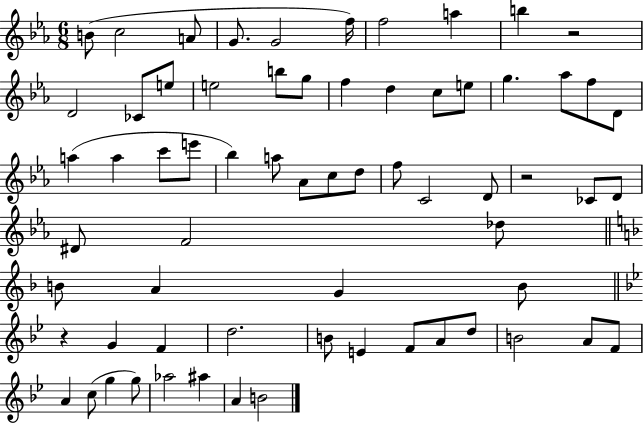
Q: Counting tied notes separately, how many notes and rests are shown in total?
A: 66